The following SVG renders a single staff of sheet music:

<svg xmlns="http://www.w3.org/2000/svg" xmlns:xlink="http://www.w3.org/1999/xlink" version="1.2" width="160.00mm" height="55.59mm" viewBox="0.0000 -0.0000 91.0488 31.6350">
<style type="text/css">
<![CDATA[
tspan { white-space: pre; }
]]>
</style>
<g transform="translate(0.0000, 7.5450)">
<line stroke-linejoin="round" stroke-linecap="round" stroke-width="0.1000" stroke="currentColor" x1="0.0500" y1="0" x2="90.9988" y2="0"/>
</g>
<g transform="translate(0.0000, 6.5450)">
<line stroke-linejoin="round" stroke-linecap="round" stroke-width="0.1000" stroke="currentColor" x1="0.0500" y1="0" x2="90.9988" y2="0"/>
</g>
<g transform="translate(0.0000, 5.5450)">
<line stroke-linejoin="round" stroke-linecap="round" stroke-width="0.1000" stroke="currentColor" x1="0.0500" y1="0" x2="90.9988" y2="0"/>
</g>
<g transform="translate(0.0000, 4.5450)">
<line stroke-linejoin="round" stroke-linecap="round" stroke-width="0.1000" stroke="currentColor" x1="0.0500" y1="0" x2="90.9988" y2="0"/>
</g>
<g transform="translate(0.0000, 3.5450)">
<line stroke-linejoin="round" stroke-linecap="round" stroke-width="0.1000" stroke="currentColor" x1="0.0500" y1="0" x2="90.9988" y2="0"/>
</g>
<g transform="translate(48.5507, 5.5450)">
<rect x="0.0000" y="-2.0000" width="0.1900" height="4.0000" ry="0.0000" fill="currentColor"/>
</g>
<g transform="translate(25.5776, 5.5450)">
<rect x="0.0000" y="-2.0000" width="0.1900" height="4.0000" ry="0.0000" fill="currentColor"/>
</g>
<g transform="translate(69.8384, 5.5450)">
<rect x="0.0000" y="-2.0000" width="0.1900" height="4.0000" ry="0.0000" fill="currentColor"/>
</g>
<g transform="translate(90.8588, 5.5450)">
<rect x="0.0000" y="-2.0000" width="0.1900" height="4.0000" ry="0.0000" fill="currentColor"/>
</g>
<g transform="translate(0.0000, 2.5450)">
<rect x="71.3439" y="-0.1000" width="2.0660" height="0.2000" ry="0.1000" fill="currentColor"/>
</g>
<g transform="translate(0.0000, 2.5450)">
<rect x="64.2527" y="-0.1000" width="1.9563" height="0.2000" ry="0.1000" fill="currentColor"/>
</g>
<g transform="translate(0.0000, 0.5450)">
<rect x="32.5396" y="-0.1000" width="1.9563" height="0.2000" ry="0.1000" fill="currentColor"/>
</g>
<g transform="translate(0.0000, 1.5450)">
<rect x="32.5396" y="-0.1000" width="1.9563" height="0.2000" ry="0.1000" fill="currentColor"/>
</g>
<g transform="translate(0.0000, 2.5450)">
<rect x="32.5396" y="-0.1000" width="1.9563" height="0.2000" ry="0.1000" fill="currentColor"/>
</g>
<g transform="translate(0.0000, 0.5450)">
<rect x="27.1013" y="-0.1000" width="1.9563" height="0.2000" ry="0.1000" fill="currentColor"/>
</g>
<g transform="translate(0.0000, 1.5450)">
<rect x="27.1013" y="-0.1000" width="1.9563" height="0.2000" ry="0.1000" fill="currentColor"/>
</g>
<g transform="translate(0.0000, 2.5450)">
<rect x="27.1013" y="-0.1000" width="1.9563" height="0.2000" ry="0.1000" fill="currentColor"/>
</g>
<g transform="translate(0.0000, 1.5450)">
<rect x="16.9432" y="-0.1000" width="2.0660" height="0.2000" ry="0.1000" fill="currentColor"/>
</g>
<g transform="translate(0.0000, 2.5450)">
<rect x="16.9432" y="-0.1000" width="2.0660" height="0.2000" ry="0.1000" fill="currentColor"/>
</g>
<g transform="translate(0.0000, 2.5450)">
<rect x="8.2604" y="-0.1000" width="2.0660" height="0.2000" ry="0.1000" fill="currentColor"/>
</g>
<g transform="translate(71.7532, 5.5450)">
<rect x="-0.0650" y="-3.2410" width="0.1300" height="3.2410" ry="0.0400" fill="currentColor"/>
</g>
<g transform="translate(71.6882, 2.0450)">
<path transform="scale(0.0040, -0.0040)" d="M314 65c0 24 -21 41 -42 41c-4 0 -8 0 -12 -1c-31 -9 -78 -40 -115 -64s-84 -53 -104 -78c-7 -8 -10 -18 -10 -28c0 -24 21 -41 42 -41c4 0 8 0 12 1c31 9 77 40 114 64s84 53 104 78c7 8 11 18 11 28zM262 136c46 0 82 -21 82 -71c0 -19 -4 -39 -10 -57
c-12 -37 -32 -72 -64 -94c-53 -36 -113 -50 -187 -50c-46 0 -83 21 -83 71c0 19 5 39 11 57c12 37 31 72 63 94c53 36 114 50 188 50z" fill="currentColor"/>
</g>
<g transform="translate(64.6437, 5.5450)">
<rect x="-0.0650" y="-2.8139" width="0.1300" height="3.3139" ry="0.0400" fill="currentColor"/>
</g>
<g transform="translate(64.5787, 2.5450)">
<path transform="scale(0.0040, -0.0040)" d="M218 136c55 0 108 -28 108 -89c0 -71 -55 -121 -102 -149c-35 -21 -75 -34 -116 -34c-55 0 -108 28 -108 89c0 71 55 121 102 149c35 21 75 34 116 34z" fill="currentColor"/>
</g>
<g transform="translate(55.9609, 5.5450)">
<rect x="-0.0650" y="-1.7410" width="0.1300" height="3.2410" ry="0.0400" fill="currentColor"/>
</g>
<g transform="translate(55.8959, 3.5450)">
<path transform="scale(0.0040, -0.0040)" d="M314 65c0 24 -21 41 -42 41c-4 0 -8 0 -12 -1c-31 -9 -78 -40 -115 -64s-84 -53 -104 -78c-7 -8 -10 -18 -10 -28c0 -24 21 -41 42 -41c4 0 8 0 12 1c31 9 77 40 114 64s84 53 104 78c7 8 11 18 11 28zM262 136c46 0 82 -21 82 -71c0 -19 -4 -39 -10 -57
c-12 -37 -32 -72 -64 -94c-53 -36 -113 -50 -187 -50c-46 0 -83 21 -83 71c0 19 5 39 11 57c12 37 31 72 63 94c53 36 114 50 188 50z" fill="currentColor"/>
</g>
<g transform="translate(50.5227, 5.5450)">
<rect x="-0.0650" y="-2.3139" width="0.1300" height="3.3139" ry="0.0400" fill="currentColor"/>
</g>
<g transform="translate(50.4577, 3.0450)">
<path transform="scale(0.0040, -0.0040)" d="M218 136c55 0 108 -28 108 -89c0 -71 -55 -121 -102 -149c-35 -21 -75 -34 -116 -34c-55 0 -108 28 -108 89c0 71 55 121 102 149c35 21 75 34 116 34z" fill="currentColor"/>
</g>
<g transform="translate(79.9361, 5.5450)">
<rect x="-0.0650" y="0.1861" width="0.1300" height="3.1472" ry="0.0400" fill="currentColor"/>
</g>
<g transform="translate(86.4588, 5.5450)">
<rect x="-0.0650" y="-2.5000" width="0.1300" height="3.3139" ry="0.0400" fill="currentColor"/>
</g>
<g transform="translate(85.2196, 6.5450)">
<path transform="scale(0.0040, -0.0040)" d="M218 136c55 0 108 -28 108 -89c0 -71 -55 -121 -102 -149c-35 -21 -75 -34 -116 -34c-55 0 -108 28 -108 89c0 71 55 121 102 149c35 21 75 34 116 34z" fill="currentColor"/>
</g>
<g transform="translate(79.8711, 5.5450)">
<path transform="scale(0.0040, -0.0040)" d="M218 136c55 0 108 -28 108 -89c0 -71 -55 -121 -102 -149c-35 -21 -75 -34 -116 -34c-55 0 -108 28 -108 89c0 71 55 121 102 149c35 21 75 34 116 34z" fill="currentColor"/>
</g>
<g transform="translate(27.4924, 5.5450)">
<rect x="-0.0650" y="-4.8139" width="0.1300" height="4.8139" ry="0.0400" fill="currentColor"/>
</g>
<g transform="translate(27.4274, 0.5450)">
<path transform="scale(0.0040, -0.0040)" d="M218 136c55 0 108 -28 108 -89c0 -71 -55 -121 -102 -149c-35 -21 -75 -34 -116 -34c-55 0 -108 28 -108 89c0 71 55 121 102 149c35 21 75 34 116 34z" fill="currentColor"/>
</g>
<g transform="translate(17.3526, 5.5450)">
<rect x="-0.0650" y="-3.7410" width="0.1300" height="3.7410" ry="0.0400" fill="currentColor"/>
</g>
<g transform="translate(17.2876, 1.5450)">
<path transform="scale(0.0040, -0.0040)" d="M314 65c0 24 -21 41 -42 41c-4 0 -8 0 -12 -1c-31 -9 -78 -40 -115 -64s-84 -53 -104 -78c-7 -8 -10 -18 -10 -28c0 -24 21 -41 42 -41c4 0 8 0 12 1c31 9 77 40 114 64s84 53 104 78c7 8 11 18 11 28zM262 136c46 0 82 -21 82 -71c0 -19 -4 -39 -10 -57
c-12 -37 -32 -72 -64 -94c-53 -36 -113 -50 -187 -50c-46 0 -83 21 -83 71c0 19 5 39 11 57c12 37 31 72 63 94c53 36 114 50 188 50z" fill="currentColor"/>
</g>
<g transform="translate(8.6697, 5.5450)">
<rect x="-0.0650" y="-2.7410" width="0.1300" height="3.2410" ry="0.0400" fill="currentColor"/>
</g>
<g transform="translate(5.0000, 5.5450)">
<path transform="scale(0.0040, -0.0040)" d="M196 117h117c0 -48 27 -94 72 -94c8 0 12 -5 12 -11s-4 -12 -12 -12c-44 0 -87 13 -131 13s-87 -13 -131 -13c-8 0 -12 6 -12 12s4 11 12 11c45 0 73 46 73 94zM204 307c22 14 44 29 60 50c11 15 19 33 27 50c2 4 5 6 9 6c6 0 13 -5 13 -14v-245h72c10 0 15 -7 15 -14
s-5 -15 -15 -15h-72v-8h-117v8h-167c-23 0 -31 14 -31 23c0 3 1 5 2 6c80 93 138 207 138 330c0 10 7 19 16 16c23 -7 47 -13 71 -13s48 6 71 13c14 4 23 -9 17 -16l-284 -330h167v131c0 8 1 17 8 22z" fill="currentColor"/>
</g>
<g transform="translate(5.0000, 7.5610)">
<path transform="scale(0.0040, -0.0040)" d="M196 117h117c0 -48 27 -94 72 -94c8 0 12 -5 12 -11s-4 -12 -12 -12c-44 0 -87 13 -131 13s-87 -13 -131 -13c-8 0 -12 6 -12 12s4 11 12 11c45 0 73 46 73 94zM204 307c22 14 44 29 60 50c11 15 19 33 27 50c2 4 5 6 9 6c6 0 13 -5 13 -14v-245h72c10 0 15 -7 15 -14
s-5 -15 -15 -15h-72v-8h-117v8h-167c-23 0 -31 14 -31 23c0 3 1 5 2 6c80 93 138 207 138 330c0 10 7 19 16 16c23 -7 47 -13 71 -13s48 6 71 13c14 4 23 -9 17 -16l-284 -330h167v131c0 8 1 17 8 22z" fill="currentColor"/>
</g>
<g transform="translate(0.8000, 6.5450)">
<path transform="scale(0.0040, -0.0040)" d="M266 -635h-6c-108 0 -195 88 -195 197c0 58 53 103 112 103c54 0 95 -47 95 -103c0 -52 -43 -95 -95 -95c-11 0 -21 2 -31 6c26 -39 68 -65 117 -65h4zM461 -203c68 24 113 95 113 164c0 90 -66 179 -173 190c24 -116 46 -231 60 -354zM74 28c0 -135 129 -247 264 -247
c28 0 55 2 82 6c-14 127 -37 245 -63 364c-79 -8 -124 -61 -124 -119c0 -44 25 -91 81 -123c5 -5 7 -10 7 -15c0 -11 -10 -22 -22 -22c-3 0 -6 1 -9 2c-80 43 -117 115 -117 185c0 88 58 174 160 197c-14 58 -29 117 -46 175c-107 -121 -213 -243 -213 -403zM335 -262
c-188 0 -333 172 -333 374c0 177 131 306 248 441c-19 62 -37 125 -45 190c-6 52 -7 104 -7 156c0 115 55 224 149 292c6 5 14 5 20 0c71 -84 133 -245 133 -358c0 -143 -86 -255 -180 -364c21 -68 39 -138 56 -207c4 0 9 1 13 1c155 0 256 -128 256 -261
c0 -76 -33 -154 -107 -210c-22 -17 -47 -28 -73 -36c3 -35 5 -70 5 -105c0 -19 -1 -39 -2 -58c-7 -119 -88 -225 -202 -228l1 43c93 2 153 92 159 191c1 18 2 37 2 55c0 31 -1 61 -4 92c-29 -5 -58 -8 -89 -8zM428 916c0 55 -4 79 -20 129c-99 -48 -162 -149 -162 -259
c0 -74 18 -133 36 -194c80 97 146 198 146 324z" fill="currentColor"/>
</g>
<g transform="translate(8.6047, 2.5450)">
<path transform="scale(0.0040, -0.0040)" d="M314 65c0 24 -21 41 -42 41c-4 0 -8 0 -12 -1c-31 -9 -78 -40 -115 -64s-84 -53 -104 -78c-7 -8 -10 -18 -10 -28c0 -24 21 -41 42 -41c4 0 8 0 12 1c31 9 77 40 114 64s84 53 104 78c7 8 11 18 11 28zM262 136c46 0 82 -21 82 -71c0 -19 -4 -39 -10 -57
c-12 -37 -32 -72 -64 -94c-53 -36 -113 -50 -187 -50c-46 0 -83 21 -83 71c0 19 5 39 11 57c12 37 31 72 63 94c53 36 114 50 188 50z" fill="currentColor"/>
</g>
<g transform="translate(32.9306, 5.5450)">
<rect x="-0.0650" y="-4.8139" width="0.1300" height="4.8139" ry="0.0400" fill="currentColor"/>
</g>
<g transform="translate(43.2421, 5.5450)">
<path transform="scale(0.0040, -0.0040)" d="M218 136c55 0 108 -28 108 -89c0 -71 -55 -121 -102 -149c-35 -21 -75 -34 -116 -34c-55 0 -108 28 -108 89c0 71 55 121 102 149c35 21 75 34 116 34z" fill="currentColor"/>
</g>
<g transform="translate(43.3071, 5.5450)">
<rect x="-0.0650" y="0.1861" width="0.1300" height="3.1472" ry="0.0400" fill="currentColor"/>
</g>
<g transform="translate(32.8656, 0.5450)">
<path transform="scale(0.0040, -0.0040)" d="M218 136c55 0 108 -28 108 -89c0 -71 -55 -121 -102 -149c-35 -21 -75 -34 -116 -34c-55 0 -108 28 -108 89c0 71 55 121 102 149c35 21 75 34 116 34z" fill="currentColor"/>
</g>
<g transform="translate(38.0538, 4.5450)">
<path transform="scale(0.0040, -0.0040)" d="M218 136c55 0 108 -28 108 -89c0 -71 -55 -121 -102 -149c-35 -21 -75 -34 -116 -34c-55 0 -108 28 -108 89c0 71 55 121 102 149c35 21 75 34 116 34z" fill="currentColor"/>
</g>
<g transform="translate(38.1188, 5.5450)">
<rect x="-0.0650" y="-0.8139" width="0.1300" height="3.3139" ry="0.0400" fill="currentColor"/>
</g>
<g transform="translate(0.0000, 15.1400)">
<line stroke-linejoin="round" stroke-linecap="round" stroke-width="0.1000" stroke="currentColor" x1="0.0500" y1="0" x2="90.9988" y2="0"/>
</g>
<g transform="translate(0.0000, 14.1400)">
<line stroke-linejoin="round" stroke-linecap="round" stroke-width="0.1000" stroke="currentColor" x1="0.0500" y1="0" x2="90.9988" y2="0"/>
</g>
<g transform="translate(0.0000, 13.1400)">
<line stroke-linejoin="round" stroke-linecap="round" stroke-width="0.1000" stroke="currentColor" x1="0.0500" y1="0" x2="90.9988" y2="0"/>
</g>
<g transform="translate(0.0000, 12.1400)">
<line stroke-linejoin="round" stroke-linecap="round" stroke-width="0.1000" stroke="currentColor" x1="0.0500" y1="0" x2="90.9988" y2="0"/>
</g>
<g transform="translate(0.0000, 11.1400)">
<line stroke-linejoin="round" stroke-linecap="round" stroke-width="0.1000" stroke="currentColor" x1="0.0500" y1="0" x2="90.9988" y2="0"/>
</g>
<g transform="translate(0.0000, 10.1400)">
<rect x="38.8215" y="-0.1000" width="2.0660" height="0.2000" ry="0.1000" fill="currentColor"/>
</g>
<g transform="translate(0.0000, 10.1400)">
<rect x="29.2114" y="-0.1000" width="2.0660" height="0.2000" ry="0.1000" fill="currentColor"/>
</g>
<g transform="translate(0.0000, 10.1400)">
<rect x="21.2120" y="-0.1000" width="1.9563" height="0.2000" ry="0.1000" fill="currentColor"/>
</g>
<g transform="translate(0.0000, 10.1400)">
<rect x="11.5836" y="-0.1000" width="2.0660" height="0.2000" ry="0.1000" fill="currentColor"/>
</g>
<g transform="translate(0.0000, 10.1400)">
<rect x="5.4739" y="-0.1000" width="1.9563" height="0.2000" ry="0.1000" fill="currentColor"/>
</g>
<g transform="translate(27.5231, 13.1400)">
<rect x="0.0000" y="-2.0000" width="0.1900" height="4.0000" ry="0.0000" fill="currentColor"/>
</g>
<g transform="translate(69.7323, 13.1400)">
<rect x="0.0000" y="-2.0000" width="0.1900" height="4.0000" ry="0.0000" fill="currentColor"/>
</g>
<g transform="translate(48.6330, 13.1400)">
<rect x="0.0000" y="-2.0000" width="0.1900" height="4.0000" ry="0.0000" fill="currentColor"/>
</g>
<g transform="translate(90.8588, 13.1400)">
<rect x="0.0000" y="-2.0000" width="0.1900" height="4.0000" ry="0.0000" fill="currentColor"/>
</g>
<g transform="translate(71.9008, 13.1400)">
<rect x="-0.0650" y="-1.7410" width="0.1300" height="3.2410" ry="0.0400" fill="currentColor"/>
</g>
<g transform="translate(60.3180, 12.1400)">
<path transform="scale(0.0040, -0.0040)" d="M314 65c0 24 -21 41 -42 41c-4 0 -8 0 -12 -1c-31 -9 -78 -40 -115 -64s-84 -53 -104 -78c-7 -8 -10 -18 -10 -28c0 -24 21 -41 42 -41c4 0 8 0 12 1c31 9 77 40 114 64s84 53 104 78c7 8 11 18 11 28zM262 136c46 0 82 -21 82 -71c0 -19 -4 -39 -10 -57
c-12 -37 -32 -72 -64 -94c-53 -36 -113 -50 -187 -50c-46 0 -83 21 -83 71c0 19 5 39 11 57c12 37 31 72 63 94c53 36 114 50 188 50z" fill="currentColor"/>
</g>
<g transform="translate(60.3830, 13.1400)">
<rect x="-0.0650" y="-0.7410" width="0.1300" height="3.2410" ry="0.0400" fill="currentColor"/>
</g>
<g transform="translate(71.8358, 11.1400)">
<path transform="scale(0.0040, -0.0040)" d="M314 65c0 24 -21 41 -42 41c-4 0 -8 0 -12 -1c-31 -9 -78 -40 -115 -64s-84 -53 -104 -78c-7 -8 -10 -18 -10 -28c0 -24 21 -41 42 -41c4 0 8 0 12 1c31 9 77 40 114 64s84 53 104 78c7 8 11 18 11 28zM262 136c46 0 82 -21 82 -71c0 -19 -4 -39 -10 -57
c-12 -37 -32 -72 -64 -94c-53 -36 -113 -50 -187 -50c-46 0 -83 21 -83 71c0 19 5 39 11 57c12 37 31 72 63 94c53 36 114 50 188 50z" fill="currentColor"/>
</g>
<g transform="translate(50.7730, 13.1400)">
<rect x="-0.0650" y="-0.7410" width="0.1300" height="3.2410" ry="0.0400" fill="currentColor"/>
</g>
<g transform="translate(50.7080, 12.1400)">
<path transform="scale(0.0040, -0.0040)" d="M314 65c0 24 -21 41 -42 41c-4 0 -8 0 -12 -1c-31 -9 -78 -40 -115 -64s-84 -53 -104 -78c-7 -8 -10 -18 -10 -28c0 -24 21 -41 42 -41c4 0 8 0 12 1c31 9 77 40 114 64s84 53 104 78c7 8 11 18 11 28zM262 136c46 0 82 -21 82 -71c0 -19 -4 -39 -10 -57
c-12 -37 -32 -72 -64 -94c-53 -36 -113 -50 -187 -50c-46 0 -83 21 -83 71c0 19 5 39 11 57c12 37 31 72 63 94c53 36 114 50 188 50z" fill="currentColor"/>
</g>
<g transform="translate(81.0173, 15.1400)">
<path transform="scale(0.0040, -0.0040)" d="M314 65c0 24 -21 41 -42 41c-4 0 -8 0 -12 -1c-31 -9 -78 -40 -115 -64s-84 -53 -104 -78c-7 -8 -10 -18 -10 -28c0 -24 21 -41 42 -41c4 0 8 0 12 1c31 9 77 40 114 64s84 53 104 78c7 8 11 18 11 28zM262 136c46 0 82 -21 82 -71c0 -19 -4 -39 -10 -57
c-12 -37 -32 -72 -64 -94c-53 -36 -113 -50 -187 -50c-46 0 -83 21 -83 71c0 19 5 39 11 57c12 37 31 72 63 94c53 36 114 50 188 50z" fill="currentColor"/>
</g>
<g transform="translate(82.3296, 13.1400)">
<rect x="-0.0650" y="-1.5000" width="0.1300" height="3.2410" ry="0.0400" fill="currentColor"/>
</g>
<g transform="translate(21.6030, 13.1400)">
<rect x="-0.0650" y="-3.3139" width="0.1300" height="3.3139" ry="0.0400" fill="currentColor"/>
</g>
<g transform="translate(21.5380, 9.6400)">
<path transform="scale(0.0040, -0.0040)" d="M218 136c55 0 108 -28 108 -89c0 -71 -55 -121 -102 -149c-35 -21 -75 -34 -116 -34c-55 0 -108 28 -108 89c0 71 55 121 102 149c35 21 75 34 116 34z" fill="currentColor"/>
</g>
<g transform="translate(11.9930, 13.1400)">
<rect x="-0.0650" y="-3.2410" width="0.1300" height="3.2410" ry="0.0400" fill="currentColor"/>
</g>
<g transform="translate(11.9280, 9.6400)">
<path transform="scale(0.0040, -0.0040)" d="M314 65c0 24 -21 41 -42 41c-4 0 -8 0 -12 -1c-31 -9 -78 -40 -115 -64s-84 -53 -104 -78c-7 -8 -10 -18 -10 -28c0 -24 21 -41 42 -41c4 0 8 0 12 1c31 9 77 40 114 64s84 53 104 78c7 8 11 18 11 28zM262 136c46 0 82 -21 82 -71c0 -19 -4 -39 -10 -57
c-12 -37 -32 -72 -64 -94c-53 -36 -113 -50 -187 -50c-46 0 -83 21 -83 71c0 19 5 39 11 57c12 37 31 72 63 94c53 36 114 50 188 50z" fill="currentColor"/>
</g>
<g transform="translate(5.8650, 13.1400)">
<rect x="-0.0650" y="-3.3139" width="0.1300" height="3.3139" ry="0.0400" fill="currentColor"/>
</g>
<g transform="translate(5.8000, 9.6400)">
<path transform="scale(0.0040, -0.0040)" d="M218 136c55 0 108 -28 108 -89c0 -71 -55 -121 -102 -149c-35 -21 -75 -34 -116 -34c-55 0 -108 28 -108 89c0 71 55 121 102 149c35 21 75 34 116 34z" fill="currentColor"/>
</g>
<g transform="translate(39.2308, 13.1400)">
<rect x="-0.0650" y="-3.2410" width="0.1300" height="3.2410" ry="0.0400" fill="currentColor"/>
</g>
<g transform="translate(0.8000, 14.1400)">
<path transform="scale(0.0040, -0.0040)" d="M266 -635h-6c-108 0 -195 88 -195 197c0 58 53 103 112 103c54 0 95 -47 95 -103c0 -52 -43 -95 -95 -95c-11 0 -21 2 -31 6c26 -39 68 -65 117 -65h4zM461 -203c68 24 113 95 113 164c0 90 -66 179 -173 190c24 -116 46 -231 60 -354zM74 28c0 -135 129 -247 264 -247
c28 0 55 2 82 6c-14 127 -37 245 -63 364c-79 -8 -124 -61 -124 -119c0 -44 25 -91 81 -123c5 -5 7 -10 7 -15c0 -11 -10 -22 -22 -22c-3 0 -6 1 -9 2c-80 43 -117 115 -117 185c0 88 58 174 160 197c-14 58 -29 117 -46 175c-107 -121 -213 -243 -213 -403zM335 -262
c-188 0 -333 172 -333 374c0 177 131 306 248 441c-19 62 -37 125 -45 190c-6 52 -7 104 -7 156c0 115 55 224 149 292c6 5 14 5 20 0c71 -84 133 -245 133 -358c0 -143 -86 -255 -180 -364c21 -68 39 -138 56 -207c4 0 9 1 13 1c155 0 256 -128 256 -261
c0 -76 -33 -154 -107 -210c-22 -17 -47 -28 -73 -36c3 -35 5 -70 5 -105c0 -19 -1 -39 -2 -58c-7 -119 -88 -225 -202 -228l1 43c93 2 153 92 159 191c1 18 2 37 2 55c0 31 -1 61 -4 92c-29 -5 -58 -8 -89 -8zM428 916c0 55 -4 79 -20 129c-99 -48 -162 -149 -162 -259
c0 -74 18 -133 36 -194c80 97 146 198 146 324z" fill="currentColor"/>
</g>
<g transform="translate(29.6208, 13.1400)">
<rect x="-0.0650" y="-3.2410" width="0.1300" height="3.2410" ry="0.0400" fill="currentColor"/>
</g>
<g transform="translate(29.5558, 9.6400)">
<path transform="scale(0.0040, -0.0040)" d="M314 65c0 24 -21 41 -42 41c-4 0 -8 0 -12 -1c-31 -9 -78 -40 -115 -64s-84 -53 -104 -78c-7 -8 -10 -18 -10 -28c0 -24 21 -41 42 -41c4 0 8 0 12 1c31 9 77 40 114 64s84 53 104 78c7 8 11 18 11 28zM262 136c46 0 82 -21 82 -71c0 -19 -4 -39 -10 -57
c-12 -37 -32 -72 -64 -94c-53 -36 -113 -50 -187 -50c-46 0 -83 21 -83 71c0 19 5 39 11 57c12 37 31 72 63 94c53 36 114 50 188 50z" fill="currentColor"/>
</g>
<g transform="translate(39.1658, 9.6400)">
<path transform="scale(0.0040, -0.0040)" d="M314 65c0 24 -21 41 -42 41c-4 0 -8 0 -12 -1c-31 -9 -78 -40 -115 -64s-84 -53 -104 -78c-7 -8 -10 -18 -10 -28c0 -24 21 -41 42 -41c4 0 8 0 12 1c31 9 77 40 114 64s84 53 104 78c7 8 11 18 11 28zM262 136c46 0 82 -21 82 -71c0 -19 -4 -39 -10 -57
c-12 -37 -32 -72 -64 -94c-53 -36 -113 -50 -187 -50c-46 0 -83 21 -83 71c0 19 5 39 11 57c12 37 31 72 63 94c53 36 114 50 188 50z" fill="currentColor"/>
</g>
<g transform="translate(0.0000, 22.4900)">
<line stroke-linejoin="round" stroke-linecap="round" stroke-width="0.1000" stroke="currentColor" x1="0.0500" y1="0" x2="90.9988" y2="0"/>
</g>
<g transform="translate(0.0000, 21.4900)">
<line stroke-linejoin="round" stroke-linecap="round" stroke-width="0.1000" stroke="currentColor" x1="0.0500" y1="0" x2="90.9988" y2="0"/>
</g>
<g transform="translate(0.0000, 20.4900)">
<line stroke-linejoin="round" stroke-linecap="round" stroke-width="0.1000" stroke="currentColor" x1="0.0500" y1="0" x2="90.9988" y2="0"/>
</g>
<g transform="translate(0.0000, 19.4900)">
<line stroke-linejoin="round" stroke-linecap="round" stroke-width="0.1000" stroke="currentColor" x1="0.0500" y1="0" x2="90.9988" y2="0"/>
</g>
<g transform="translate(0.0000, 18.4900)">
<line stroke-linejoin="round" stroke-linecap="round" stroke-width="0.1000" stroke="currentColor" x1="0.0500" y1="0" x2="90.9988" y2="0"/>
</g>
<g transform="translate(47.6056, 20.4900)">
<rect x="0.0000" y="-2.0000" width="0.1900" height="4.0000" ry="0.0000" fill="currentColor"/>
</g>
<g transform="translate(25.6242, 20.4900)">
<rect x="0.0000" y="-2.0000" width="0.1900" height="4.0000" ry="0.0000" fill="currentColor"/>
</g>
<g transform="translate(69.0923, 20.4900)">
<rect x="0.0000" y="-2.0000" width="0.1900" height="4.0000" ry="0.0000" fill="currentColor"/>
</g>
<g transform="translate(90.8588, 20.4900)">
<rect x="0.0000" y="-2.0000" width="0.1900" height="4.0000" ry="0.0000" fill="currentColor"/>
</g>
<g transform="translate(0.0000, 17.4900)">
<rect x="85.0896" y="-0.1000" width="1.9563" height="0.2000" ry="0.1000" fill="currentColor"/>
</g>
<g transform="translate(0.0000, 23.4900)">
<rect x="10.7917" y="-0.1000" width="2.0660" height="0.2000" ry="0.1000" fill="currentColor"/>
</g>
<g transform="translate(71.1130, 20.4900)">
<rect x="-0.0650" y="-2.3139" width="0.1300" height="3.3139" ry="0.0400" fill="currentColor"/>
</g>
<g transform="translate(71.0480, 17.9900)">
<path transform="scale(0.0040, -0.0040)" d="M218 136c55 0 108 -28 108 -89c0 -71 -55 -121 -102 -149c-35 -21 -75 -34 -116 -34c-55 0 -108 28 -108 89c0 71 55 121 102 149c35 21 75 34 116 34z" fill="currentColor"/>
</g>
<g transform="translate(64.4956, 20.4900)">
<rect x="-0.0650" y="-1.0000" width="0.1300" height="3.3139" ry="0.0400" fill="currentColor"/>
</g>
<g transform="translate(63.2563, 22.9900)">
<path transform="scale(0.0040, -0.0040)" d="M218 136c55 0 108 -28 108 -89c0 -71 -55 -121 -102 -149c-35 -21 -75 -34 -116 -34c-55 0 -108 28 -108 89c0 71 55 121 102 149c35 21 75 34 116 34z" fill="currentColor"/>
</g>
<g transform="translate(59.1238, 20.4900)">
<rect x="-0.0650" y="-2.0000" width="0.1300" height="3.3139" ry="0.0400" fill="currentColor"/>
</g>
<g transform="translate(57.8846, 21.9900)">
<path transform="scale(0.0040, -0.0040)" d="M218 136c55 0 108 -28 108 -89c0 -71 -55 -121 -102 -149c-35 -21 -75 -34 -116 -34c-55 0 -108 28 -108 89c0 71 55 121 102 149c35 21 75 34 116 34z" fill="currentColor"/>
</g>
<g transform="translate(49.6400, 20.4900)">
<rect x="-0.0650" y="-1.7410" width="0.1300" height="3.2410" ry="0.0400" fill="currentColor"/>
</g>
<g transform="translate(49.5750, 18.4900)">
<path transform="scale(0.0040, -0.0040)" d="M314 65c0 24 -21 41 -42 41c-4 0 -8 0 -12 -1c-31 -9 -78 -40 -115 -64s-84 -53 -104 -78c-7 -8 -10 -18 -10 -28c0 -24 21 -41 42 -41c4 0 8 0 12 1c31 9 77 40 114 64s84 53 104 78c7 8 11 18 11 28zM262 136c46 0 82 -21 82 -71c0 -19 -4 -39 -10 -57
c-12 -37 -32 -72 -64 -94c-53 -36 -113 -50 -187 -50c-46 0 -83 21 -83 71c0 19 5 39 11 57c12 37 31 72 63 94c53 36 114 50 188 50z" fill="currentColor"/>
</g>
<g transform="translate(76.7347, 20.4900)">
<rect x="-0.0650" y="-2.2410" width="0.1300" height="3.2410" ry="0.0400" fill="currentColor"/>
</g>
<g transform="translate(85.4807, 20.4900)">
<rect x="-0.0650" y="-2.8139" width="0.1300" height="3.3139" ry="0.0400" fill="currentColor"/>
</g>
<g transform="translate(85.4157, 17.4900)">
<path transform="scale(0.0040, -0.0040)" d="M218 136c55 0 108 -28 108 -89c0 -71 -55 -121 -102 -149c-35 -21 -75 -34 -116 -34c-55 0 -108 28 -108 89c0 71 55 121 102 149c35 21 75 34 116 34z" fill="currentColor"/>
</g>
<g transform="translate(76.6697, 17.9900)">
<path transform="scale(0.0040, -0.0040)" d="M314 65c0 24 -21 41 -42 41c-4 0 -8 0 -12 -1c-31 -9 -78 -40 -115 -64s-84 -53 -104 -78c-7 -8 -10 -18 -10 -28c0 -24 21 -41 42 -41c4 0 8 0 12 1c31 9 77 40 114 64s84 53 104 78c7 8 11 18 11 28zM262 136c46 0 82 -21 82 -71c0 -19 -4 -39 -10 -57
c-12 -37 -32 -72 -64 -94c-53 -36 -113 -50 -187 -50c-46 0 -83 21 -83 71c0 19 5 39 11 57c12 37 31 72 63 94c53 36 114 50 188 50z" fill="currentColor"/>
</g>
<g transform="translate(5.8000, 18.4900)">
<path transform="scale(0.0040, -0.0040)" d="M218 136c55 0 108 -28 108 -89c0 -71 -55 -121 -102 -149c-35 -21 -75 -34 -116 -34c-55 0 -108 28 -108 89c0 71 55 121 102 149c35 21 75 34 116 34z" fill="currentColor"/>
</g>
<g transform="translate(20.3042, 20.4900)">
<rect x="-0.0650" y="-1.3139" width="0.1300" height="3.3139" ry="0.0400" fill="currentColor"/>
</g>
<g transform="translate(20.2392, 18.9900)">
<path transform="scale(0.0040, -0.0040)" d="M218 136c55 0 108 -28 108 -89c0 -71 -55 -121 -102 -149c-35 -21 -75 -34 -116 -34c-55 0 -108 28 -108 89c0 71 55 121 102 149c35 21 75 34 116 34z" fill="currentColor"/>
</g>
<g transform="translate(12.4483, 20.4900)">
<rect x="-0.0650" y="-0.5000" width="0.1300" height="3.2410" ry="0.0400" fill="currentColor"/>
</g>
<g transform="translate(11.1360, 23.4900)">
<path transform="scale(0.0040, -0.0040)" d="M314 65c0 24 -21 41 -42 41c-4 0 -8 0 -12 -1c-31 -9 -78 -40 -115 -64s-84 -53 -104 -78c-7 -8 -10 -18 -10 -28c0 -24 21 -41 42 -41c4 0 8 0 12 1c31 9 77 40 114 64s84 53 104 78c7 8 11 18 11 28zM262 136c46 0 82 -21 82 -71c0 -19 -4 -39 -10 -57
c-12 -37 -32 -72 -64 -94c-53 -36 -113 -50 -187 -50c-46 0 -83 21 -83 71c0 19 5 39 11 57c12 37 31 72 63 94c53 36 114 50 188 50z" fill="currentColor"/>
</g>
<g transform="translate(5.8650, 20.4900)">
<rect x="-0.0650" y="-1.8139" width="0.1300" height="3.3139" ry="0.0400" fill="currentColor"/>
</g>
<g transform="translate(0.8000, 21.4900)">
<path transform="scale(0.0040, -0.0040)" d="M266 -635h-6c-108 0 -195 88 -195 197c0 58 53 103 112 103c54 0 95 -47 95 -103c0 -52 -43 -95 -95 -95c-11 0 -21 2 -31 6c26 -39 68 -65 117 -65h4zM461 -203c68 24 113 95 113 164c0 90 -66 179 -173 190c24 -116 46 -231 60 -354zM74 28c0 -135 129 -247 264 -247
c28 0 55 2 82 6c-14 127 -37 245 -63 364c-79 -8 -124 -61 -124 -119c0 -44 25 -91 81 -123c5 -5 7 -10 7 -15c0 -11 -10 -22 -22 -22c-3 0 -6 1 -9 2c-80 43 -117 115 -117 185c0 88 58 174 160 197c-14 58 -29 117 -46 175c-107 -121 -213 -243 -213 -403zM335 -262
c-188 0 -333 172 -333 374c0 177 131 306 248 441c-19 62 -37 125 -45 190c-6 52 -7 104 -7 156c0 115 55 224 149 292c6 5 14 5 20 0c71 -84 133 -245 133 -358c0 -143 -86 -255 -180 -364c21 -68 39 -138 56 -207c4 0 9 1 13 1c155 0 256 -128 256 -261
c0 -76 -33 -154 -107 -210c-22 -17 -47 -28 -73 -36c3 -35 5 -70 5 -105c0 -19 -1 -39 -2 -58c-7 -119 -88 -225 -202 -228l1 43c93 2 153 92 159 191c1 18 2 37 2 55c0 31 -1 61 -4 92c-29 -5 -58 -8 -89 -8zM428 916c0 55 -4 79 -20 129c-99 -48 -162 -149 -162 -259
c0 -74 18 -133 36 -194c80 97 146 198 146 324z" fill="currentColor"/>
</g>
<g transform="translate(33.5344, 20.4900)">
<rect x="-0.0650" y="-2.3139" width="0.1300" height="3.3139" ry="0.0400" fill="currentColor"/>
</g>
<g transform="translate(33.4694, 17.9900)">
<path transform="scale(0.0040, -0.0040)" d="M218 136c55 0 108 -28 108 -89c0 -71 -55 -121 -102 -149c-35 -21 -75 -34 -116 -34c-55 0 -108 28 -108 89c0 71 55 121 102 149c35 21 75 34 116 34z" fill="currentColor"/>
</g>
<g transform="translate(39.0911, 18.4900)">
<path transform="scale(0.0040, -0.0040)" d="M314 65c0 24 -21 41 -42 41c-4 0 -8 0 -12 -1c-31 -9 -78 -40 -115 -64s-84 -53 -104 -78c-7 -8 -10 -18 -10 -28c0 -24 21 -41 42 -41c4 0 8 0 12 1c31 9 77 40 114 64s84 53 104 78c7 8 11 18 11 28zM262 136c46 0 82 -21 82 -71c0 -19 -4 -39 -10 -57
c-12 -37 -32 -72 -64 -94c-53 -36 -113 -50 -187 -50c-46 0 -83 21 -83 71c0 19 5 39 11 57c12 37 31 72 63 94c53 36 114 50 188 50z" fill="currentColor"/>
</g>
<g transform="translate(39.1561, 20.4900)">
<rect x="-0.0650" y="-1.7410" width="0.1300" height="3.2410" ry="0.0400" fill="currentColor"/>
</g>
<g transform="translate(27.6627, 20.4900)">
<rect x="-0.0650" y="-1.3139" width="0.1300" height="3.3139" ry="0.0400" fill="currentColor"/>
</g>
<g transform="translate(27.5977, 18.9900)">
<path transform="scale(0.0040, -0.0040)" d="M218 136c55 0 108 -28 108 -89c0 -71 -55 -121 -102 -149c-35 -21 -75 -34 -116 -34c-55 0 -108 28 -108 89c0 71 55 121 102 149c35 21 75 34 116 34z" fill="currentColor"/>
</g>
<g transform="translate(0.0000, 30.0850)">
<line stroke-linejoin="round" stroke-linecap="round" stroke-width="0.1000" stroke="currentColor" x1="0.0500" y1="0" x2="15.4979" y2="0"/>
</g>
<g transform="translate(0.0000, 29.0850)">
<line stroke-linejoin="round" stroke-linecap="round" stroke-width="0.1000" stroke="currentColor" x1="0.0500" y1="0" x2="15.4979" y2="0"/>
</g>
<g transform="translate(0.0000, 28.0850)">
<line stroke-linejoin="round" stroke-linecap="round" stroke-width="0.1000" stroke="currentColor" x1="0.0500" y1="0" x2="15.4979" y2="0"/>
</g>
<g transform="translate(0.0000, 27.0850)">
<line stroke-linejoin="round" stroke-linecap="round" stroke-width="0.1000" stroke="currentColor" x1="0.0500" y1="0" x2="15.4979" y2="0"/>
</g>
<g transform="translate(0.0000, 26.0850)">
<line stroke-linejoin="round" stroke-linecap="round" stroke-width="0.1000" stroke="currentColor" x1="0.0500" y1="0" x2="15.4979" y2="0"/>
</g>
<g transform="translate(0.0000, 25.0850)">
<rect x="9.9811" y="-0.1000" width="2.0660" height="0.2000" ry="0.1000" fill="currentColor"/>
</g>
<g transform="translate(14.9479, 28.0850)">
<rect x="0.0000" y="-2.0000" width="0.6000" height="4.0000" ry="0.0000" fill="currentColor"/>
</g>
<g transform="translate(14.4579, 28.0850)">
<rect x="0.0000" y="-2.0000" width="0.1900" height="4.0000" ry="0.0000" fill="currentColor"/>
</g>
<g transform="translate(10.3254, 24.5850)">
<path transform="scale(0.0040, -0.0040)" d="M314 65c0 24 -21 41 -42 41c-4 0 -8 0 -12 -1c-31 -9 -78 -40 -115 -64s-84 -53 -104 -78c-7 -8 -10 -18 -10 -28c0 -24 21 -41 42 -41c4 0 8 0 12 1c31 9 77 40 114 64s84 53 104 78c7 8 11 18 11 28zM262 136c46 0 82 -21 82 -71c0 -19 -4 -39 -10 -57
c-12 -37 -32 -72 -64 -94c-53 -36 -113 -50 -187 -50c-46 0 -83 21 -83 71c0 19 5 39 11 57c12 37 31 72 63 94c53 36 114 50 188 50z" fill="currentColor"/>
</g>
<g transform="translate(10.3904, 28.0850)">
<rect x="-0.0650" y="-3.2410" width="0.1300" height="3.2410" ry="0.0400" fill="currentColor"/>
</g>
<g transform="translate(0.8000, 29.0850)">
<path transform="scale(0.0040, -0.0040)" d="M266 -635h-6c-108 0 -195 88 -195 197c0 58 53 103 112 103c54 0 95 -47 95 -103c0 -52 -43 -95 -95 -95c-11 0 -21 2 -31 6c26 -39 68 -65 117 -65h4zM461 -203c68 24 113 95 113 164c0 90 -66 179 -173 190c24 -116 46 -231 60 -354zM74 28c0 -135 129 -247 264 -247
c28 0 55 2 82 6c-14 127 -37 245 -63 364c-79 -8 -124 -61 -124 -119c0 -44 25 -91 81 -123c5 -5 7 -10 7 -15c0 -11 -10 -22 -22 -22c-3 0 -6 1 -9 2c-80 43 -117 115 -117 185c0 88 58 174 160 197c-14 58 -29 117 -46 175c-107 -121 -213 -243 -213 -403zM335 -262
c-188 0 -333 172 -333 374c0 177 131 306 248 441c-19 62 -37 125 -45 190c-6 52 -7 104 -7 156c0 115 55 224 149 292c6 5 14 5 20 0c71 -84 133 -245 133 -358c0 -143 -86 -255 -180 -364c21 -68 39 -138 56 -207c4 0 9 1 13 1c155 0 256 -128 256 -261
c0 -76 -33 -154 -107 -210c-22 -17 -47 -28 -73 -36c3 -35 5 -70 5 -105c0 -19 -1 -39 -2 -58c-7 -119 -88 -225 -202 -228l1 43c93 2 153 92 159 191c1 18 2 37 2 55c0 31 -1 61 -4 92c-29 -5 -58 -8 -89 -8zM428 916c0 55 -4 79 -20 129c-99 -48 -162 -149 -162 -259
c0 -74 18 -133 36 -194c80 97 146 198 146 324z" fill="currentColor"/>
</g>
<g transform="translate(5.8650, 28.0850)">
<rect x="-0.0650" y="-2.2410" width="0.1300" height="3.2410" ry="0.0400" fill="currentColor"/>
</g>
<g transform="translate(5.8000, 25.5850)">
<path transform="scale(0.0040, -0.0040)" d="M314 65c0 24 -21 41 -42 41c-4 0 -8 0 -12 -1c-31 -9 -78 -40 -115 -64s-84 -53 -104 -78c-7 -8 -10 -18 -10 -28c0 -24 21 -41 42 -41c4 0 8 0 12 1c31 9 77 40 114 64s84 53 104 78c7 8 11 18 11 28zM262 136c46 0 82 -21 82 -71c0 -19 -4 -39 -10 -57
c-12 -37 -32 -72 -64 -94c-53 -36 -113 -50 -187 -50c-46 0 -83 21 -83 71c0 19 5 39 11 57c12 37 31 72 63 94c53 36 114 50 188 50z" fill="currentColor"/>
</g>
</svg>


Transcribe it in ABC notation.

X:1
T:
M:4/4
L:1/8
K:C
a4 c'4 | e'2 e'2 d2 B2 | g2 f4 a2 | b4 B2 G2 |
b2 b4 b2 | b4 b4 | d4 d4 | f4 E4 |
f2 C4 e2 | e2 g2 f4 | f4 F2 D2 | g2 g4 a2 |
g4 b4 |]